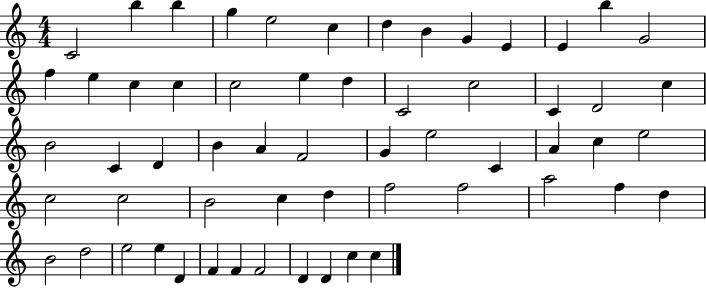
C4/h B5/q B5/q G5/q E5/h C5/q D5/q B4/q G4/q E4/q E4/q B5/q G4/h F5/q E5/q C5/q C5/q C5/h E5/q D5/q C4/h C5/h C4/q D4/h C5/q B4/h C4/q D4/q B4/q A4/q F4/h G4/q E5/h C4/q A4/q C5/q E5/h C5/h C5/h B4/h C5/q D5/q F5/h F5/h A5/h F5/q D5/q B4/h D5/h E5/h E5/q D4/q F4/q F4/q F4/h D4/q D4/q C5/q C5/q